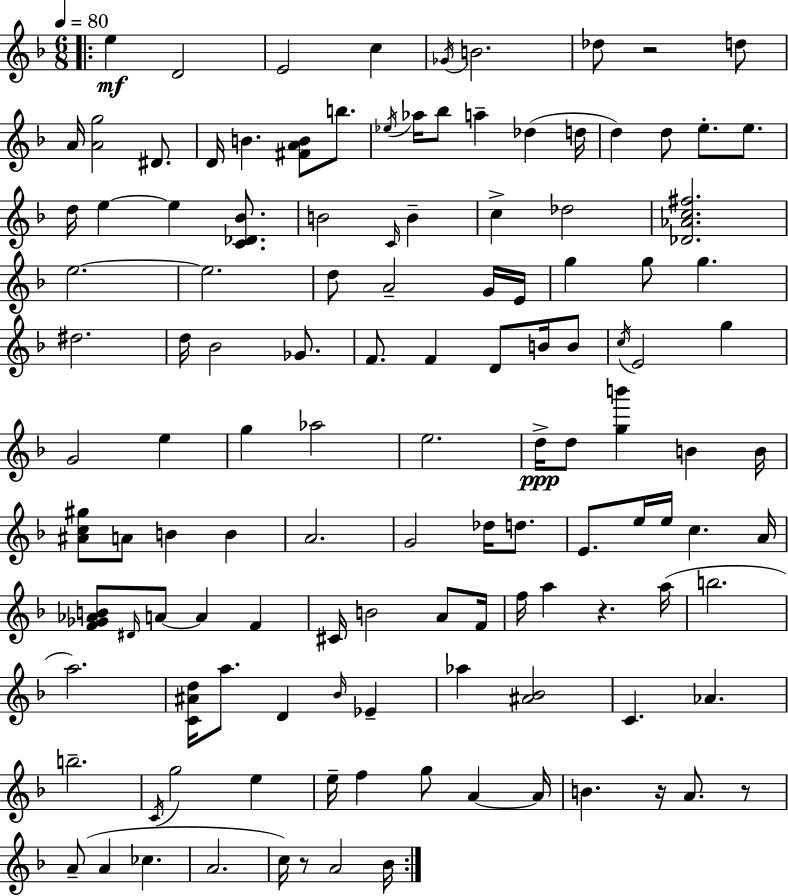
{
  \clef treble
  \numericTimeSignature
  \time 6/8
  \key d \minor
  \tempo 4 = 80
  \repeat volta 2 { \bar ".|:" e''4\mf d'2 | e'2 c''4 | \acciaccatura { ges'16 } b'2. | des''8 r2 d''8 | \break a'16 <a' g''>2 dis'8. | d'16 b'4. <fis' a' b'>8 b''8. | \acciaccatura { ees''16 } aes''16 bes''8 a''4-- des''4( d''16 | d''4) d''8 e''8.-. e''8. | \break d''16 e''4~ e''4 <c' des' bes'>8. | b'2 \grace { c'16 } b'4-- | c''4-> des''2 | <des' aes' c'' fis''>2. | \break e''2.~ | e''2. | d''8 a'2-- g'16 e'16 | g''4 g''8 g''4. | \break dis''2. | d''16 bes'2 ges'8. | f'8. f'4 d'8 b'16 b'8 | \acciaccatura { c''16 } e'2 g''4 | \break g'2 e''4 | g''4 aes''2 | e''2. | d''16->\ppp d''8 <g'' b'''>4 b'4 b'16 | \break <ais' c'' gis''>8 a'8 b'4 b'4 | a'2. | g'2 des''16 d''8. | e'8. e''16 e''16 c''4. a'16 | \break <f' ges' aes' b'>8 \grace { dis'16 } a'8~ a'4 f'4 | cis'16 b'2 a'8 f'16 | f''16 a''4 r4. a''16( | b''2. | \break a''2.) | <c' ais' d''>16 a''8. d'4 \grace { bes'16 } ees'4-- | aes''4 <ais' bes'>2 | c'4. aes'4. | \break b''2.-- | \acciaccatura { c'16 } g''2 e''4 | e''16-- f''4 g''8 a'4~ a'16 | b'4. r16 a'8. r8 | \break a'8--( a'4 ces''4. | a'2. | c''16) r8 a'2 bes'16 | }
}